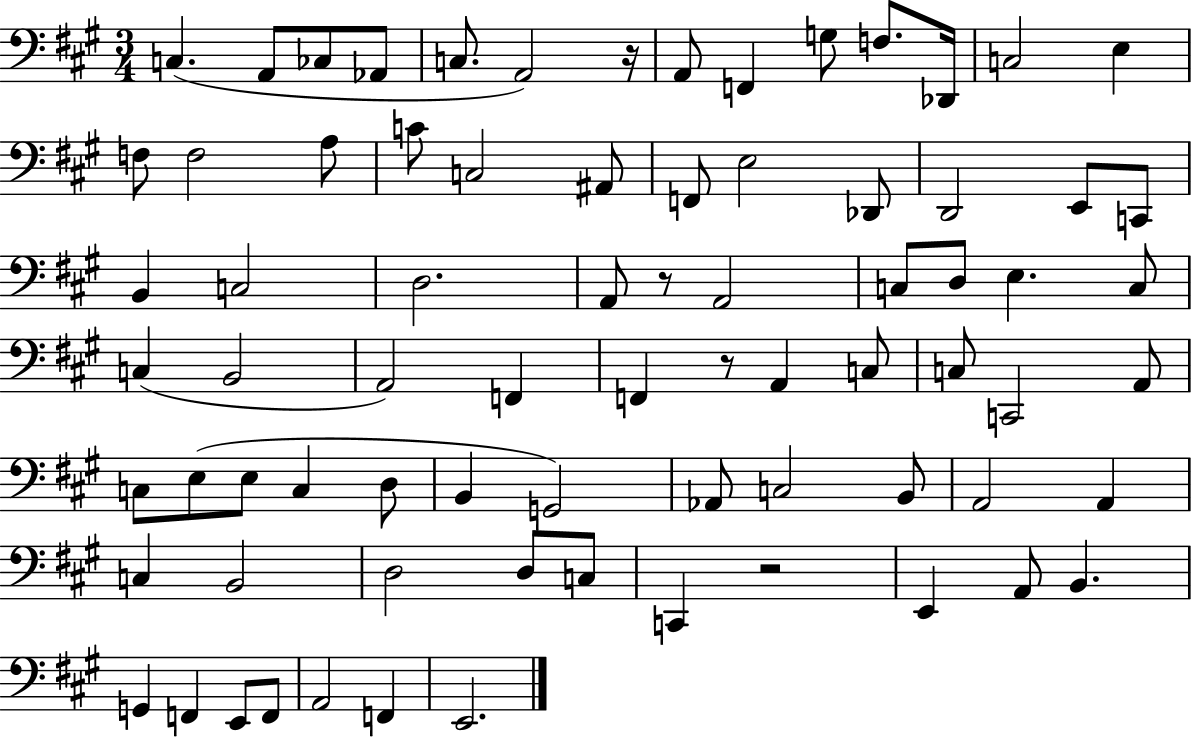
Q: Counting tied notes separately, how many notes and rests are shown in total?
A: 76